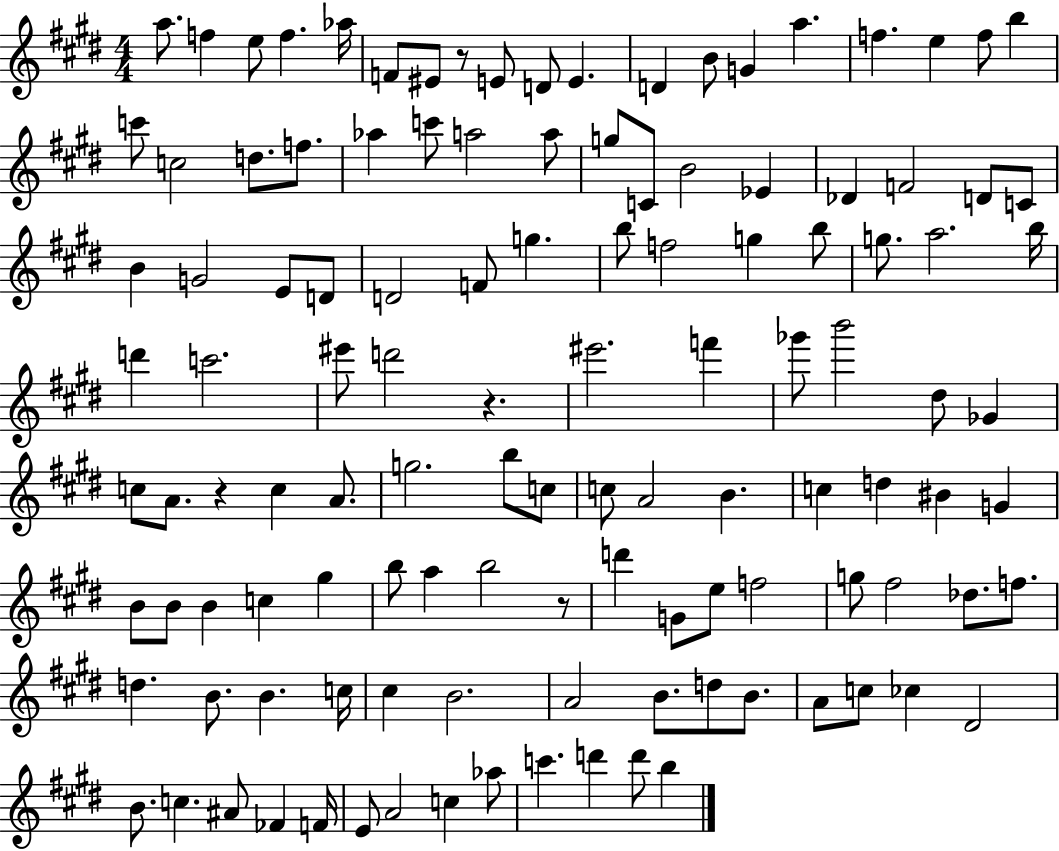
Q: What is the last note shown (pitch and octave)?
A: B5